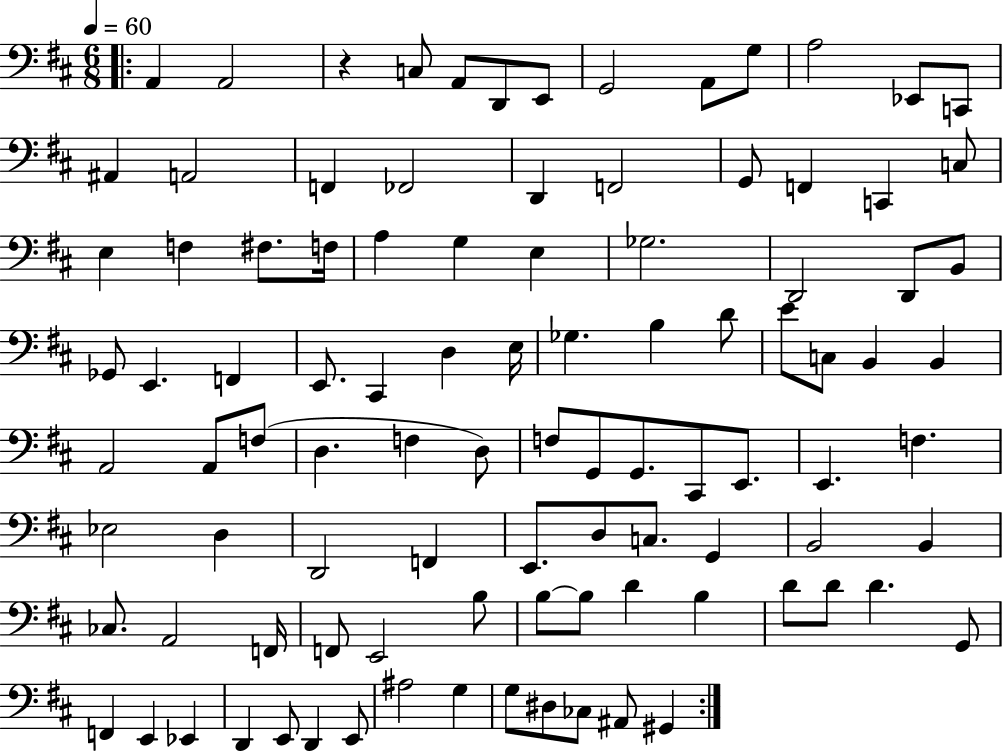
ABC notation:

X:1
T:
M:6/8
L:1/8
Q:1/4=60
K:D clef=bass
|: A,,2 A,,4 | z2 =C, A,, D,, E,, | G,,4 A,, G, | A,4 _E,, =C,, |
^A,,2 =A,,4 | =F,,2 _F,,4 | D,,2 =F,,4 | G,, =F,,2 =C,,2 =C, |
E,2 =F,2 ^F,3/2 =F,/2 | A,2 G,2 E,2 | _G,6 | D,,4 D,, B,, |
_G,, E,,3 =F,,2 | E,,3/2 C,,2 D,2 E,/2 | _G,3 B,2 D | E =C, B,,2 B,,2 |
A,,4 A,, (=F, | D,3 =F,2 D,) | =F, G,, G,,3/2 C,, E,,3/2 | E,,3 =F,3 |
_E,4 D,2 | D,,4 =F,,2 | E,,3/2 D, =C,3/2 G,,2 | B,,4 B,,2 |
_C,3/2 A,,4 =F,,/2 | =F,, E,,4 B, | B,- B, D2 B,2 | D D D3 G,, |
=F,,2 E,,2 _E,,2 | D,,2 E,, D,,2 E,, | ^A,4 G,2 | G, ^D, _C, ^A,, ^G,,2 :|